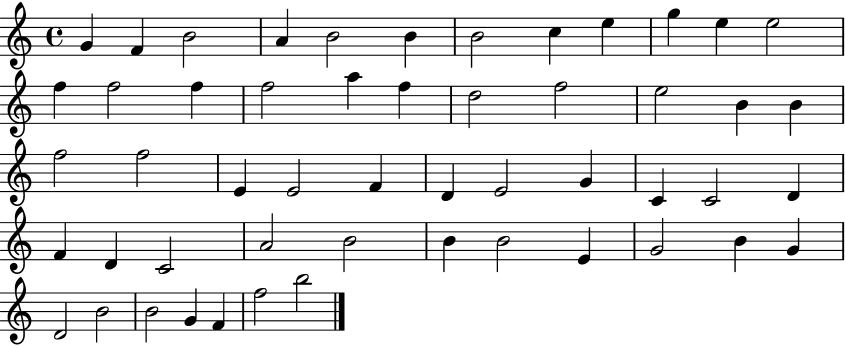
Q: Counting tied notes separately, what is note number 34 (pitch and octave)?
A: D4